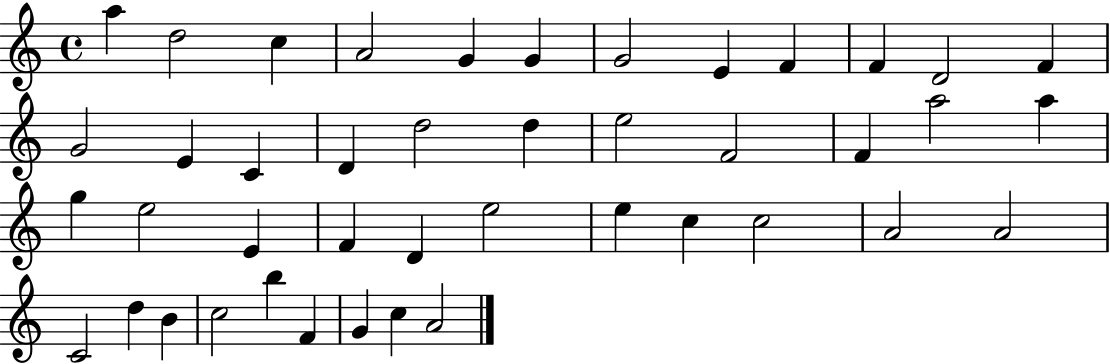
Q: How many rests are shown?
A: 0